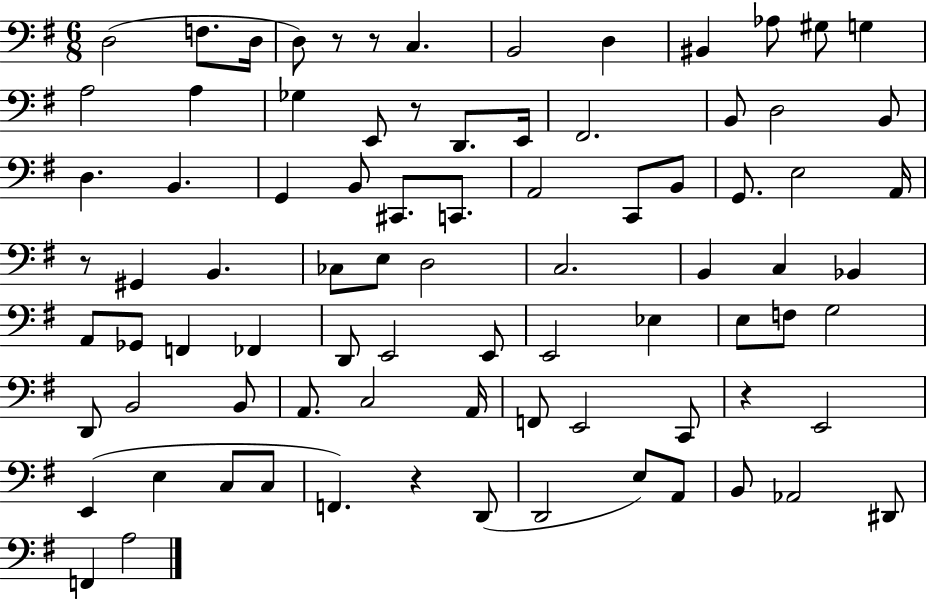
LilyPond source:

{
  \clef bass
  \numericTimeSignature
  \time 6/8
  \key g \major
  d2( f8. d16 | d8) r8 r8 c4. | b,2 d4 | bis,4 aes8 gis8 g4 | \break a2 a4 | ges4 e,8 r8 d,8. e,16 | fis,2. | b,8 d2 b,8 | \break d4. b,4. | g,4 b,8 cis,8. c,8. | a,2 c,8 b,8 | g,8. e2 a,16 | \break r8 gis,4 b,4. | ces8 e8 d2 | c2. | b,4 c4 bes,4 | \break a,8 ges,8 f,4 fes,4 | d,8 e,2 e,8 | e,2 ees4 | e8 f8 g2 | \break d,8 b,2 b,8 | a,8. c2 a,16 | f,8 e,2 c,8 | r4 e,2 | \break e,4( e4 c8 c8 | f,4.) r4 d,8( | d,2 e8) a,8 | b,8 aes,2 dis,8 | \break f,4 a2 | \bar "|."
}